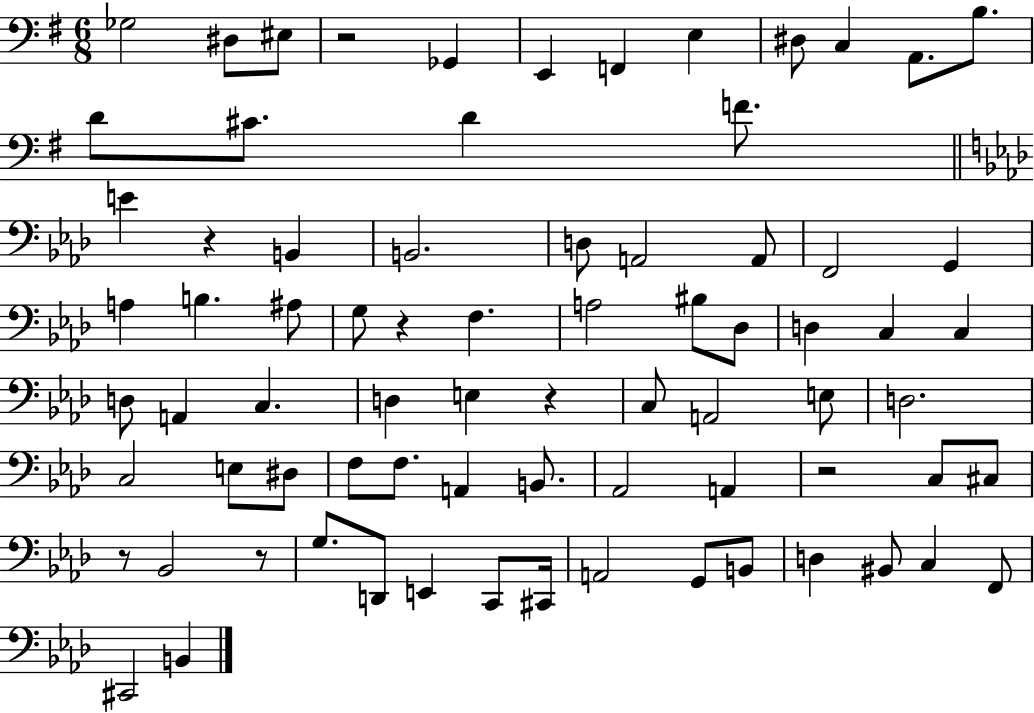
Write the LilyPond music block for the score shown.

{
  \clef bass
  \numericTimeSignature
  \time 6/8
  \key g \major
  ges2 dis8 eis8 | r2 ges,4 | e,4 f,4 e4 | dis8 c4 a,8. b8. | \break d'8 cis'8. d'4 f'8. | \bar "||" \break \key aes \major e'4 r4 b,4 | b,2. | d8 a,2 a,8 | f,2 g,4 | \break a4 b4. ais8 | g8 r4 f4. | a2 bis8 des8 | d4 c4 c4 | \break d8 a,4 c4. | d4 e4 r4 | c8 a,2 e8 | d2. | \break c2 e8 dis8 | f8 f8. a,4 b,8. | aes,2 a,4 | r2 c8 cis8 | \break r8 bes,2 r8 | g8. d,8 e,4 c,8 cis,16 | a,2 g,8 b,8 | d4 bis,8 c4 f,8 | \break cis,2 b,4 | \bar "|."
}